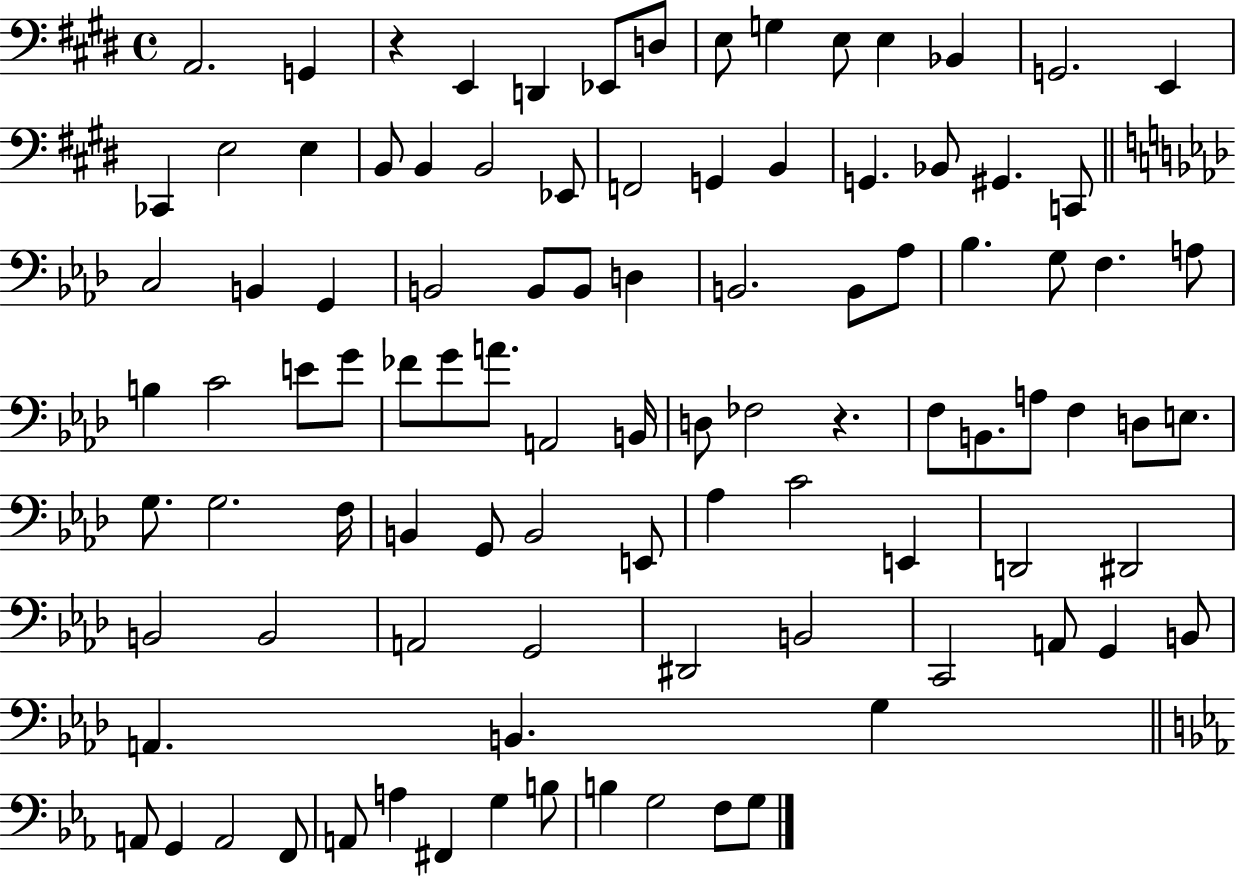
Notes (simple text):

A2/h. G2/q R/q E2/q D2/q Eb2/e D3/e E3/e G3/q E3/e E3/q Bb2/q G2/h. E2/q Cb2/q E3/h E3/q B2/e B2/q B2/h Eb2/e F2/h G2/q B2/q G2/q. Bb2/e G#2/q. C2/e C3/h B2/q G2/q B2/h B2/e B2/e D3/q B2/h. B2/e Ab3/e Bb3/q. G3/e F3/q. A3/e B3/q C4/h E4/e G4/e Fb4/e G4/e A4/e. A2/h B2/s D3/e Fb3/h R/q. F3/e B2/e. A3/e F3/q D3/e E3/e. G3/e. G3/h. F3/s B2/q G2/e B2/h E2/e Ab3/q C4/h E2/q D2/h D#2/h B2/h B2/h A2/h G2/h D#2/h B2/h C2/h A2/e G2/q B2/e A2/q. B2/q. G3/q A2/e G2/q A2/h F2/e A2/e A3/q F#2/q G3/q B3/e B3/q G3/h F3/e G3/e